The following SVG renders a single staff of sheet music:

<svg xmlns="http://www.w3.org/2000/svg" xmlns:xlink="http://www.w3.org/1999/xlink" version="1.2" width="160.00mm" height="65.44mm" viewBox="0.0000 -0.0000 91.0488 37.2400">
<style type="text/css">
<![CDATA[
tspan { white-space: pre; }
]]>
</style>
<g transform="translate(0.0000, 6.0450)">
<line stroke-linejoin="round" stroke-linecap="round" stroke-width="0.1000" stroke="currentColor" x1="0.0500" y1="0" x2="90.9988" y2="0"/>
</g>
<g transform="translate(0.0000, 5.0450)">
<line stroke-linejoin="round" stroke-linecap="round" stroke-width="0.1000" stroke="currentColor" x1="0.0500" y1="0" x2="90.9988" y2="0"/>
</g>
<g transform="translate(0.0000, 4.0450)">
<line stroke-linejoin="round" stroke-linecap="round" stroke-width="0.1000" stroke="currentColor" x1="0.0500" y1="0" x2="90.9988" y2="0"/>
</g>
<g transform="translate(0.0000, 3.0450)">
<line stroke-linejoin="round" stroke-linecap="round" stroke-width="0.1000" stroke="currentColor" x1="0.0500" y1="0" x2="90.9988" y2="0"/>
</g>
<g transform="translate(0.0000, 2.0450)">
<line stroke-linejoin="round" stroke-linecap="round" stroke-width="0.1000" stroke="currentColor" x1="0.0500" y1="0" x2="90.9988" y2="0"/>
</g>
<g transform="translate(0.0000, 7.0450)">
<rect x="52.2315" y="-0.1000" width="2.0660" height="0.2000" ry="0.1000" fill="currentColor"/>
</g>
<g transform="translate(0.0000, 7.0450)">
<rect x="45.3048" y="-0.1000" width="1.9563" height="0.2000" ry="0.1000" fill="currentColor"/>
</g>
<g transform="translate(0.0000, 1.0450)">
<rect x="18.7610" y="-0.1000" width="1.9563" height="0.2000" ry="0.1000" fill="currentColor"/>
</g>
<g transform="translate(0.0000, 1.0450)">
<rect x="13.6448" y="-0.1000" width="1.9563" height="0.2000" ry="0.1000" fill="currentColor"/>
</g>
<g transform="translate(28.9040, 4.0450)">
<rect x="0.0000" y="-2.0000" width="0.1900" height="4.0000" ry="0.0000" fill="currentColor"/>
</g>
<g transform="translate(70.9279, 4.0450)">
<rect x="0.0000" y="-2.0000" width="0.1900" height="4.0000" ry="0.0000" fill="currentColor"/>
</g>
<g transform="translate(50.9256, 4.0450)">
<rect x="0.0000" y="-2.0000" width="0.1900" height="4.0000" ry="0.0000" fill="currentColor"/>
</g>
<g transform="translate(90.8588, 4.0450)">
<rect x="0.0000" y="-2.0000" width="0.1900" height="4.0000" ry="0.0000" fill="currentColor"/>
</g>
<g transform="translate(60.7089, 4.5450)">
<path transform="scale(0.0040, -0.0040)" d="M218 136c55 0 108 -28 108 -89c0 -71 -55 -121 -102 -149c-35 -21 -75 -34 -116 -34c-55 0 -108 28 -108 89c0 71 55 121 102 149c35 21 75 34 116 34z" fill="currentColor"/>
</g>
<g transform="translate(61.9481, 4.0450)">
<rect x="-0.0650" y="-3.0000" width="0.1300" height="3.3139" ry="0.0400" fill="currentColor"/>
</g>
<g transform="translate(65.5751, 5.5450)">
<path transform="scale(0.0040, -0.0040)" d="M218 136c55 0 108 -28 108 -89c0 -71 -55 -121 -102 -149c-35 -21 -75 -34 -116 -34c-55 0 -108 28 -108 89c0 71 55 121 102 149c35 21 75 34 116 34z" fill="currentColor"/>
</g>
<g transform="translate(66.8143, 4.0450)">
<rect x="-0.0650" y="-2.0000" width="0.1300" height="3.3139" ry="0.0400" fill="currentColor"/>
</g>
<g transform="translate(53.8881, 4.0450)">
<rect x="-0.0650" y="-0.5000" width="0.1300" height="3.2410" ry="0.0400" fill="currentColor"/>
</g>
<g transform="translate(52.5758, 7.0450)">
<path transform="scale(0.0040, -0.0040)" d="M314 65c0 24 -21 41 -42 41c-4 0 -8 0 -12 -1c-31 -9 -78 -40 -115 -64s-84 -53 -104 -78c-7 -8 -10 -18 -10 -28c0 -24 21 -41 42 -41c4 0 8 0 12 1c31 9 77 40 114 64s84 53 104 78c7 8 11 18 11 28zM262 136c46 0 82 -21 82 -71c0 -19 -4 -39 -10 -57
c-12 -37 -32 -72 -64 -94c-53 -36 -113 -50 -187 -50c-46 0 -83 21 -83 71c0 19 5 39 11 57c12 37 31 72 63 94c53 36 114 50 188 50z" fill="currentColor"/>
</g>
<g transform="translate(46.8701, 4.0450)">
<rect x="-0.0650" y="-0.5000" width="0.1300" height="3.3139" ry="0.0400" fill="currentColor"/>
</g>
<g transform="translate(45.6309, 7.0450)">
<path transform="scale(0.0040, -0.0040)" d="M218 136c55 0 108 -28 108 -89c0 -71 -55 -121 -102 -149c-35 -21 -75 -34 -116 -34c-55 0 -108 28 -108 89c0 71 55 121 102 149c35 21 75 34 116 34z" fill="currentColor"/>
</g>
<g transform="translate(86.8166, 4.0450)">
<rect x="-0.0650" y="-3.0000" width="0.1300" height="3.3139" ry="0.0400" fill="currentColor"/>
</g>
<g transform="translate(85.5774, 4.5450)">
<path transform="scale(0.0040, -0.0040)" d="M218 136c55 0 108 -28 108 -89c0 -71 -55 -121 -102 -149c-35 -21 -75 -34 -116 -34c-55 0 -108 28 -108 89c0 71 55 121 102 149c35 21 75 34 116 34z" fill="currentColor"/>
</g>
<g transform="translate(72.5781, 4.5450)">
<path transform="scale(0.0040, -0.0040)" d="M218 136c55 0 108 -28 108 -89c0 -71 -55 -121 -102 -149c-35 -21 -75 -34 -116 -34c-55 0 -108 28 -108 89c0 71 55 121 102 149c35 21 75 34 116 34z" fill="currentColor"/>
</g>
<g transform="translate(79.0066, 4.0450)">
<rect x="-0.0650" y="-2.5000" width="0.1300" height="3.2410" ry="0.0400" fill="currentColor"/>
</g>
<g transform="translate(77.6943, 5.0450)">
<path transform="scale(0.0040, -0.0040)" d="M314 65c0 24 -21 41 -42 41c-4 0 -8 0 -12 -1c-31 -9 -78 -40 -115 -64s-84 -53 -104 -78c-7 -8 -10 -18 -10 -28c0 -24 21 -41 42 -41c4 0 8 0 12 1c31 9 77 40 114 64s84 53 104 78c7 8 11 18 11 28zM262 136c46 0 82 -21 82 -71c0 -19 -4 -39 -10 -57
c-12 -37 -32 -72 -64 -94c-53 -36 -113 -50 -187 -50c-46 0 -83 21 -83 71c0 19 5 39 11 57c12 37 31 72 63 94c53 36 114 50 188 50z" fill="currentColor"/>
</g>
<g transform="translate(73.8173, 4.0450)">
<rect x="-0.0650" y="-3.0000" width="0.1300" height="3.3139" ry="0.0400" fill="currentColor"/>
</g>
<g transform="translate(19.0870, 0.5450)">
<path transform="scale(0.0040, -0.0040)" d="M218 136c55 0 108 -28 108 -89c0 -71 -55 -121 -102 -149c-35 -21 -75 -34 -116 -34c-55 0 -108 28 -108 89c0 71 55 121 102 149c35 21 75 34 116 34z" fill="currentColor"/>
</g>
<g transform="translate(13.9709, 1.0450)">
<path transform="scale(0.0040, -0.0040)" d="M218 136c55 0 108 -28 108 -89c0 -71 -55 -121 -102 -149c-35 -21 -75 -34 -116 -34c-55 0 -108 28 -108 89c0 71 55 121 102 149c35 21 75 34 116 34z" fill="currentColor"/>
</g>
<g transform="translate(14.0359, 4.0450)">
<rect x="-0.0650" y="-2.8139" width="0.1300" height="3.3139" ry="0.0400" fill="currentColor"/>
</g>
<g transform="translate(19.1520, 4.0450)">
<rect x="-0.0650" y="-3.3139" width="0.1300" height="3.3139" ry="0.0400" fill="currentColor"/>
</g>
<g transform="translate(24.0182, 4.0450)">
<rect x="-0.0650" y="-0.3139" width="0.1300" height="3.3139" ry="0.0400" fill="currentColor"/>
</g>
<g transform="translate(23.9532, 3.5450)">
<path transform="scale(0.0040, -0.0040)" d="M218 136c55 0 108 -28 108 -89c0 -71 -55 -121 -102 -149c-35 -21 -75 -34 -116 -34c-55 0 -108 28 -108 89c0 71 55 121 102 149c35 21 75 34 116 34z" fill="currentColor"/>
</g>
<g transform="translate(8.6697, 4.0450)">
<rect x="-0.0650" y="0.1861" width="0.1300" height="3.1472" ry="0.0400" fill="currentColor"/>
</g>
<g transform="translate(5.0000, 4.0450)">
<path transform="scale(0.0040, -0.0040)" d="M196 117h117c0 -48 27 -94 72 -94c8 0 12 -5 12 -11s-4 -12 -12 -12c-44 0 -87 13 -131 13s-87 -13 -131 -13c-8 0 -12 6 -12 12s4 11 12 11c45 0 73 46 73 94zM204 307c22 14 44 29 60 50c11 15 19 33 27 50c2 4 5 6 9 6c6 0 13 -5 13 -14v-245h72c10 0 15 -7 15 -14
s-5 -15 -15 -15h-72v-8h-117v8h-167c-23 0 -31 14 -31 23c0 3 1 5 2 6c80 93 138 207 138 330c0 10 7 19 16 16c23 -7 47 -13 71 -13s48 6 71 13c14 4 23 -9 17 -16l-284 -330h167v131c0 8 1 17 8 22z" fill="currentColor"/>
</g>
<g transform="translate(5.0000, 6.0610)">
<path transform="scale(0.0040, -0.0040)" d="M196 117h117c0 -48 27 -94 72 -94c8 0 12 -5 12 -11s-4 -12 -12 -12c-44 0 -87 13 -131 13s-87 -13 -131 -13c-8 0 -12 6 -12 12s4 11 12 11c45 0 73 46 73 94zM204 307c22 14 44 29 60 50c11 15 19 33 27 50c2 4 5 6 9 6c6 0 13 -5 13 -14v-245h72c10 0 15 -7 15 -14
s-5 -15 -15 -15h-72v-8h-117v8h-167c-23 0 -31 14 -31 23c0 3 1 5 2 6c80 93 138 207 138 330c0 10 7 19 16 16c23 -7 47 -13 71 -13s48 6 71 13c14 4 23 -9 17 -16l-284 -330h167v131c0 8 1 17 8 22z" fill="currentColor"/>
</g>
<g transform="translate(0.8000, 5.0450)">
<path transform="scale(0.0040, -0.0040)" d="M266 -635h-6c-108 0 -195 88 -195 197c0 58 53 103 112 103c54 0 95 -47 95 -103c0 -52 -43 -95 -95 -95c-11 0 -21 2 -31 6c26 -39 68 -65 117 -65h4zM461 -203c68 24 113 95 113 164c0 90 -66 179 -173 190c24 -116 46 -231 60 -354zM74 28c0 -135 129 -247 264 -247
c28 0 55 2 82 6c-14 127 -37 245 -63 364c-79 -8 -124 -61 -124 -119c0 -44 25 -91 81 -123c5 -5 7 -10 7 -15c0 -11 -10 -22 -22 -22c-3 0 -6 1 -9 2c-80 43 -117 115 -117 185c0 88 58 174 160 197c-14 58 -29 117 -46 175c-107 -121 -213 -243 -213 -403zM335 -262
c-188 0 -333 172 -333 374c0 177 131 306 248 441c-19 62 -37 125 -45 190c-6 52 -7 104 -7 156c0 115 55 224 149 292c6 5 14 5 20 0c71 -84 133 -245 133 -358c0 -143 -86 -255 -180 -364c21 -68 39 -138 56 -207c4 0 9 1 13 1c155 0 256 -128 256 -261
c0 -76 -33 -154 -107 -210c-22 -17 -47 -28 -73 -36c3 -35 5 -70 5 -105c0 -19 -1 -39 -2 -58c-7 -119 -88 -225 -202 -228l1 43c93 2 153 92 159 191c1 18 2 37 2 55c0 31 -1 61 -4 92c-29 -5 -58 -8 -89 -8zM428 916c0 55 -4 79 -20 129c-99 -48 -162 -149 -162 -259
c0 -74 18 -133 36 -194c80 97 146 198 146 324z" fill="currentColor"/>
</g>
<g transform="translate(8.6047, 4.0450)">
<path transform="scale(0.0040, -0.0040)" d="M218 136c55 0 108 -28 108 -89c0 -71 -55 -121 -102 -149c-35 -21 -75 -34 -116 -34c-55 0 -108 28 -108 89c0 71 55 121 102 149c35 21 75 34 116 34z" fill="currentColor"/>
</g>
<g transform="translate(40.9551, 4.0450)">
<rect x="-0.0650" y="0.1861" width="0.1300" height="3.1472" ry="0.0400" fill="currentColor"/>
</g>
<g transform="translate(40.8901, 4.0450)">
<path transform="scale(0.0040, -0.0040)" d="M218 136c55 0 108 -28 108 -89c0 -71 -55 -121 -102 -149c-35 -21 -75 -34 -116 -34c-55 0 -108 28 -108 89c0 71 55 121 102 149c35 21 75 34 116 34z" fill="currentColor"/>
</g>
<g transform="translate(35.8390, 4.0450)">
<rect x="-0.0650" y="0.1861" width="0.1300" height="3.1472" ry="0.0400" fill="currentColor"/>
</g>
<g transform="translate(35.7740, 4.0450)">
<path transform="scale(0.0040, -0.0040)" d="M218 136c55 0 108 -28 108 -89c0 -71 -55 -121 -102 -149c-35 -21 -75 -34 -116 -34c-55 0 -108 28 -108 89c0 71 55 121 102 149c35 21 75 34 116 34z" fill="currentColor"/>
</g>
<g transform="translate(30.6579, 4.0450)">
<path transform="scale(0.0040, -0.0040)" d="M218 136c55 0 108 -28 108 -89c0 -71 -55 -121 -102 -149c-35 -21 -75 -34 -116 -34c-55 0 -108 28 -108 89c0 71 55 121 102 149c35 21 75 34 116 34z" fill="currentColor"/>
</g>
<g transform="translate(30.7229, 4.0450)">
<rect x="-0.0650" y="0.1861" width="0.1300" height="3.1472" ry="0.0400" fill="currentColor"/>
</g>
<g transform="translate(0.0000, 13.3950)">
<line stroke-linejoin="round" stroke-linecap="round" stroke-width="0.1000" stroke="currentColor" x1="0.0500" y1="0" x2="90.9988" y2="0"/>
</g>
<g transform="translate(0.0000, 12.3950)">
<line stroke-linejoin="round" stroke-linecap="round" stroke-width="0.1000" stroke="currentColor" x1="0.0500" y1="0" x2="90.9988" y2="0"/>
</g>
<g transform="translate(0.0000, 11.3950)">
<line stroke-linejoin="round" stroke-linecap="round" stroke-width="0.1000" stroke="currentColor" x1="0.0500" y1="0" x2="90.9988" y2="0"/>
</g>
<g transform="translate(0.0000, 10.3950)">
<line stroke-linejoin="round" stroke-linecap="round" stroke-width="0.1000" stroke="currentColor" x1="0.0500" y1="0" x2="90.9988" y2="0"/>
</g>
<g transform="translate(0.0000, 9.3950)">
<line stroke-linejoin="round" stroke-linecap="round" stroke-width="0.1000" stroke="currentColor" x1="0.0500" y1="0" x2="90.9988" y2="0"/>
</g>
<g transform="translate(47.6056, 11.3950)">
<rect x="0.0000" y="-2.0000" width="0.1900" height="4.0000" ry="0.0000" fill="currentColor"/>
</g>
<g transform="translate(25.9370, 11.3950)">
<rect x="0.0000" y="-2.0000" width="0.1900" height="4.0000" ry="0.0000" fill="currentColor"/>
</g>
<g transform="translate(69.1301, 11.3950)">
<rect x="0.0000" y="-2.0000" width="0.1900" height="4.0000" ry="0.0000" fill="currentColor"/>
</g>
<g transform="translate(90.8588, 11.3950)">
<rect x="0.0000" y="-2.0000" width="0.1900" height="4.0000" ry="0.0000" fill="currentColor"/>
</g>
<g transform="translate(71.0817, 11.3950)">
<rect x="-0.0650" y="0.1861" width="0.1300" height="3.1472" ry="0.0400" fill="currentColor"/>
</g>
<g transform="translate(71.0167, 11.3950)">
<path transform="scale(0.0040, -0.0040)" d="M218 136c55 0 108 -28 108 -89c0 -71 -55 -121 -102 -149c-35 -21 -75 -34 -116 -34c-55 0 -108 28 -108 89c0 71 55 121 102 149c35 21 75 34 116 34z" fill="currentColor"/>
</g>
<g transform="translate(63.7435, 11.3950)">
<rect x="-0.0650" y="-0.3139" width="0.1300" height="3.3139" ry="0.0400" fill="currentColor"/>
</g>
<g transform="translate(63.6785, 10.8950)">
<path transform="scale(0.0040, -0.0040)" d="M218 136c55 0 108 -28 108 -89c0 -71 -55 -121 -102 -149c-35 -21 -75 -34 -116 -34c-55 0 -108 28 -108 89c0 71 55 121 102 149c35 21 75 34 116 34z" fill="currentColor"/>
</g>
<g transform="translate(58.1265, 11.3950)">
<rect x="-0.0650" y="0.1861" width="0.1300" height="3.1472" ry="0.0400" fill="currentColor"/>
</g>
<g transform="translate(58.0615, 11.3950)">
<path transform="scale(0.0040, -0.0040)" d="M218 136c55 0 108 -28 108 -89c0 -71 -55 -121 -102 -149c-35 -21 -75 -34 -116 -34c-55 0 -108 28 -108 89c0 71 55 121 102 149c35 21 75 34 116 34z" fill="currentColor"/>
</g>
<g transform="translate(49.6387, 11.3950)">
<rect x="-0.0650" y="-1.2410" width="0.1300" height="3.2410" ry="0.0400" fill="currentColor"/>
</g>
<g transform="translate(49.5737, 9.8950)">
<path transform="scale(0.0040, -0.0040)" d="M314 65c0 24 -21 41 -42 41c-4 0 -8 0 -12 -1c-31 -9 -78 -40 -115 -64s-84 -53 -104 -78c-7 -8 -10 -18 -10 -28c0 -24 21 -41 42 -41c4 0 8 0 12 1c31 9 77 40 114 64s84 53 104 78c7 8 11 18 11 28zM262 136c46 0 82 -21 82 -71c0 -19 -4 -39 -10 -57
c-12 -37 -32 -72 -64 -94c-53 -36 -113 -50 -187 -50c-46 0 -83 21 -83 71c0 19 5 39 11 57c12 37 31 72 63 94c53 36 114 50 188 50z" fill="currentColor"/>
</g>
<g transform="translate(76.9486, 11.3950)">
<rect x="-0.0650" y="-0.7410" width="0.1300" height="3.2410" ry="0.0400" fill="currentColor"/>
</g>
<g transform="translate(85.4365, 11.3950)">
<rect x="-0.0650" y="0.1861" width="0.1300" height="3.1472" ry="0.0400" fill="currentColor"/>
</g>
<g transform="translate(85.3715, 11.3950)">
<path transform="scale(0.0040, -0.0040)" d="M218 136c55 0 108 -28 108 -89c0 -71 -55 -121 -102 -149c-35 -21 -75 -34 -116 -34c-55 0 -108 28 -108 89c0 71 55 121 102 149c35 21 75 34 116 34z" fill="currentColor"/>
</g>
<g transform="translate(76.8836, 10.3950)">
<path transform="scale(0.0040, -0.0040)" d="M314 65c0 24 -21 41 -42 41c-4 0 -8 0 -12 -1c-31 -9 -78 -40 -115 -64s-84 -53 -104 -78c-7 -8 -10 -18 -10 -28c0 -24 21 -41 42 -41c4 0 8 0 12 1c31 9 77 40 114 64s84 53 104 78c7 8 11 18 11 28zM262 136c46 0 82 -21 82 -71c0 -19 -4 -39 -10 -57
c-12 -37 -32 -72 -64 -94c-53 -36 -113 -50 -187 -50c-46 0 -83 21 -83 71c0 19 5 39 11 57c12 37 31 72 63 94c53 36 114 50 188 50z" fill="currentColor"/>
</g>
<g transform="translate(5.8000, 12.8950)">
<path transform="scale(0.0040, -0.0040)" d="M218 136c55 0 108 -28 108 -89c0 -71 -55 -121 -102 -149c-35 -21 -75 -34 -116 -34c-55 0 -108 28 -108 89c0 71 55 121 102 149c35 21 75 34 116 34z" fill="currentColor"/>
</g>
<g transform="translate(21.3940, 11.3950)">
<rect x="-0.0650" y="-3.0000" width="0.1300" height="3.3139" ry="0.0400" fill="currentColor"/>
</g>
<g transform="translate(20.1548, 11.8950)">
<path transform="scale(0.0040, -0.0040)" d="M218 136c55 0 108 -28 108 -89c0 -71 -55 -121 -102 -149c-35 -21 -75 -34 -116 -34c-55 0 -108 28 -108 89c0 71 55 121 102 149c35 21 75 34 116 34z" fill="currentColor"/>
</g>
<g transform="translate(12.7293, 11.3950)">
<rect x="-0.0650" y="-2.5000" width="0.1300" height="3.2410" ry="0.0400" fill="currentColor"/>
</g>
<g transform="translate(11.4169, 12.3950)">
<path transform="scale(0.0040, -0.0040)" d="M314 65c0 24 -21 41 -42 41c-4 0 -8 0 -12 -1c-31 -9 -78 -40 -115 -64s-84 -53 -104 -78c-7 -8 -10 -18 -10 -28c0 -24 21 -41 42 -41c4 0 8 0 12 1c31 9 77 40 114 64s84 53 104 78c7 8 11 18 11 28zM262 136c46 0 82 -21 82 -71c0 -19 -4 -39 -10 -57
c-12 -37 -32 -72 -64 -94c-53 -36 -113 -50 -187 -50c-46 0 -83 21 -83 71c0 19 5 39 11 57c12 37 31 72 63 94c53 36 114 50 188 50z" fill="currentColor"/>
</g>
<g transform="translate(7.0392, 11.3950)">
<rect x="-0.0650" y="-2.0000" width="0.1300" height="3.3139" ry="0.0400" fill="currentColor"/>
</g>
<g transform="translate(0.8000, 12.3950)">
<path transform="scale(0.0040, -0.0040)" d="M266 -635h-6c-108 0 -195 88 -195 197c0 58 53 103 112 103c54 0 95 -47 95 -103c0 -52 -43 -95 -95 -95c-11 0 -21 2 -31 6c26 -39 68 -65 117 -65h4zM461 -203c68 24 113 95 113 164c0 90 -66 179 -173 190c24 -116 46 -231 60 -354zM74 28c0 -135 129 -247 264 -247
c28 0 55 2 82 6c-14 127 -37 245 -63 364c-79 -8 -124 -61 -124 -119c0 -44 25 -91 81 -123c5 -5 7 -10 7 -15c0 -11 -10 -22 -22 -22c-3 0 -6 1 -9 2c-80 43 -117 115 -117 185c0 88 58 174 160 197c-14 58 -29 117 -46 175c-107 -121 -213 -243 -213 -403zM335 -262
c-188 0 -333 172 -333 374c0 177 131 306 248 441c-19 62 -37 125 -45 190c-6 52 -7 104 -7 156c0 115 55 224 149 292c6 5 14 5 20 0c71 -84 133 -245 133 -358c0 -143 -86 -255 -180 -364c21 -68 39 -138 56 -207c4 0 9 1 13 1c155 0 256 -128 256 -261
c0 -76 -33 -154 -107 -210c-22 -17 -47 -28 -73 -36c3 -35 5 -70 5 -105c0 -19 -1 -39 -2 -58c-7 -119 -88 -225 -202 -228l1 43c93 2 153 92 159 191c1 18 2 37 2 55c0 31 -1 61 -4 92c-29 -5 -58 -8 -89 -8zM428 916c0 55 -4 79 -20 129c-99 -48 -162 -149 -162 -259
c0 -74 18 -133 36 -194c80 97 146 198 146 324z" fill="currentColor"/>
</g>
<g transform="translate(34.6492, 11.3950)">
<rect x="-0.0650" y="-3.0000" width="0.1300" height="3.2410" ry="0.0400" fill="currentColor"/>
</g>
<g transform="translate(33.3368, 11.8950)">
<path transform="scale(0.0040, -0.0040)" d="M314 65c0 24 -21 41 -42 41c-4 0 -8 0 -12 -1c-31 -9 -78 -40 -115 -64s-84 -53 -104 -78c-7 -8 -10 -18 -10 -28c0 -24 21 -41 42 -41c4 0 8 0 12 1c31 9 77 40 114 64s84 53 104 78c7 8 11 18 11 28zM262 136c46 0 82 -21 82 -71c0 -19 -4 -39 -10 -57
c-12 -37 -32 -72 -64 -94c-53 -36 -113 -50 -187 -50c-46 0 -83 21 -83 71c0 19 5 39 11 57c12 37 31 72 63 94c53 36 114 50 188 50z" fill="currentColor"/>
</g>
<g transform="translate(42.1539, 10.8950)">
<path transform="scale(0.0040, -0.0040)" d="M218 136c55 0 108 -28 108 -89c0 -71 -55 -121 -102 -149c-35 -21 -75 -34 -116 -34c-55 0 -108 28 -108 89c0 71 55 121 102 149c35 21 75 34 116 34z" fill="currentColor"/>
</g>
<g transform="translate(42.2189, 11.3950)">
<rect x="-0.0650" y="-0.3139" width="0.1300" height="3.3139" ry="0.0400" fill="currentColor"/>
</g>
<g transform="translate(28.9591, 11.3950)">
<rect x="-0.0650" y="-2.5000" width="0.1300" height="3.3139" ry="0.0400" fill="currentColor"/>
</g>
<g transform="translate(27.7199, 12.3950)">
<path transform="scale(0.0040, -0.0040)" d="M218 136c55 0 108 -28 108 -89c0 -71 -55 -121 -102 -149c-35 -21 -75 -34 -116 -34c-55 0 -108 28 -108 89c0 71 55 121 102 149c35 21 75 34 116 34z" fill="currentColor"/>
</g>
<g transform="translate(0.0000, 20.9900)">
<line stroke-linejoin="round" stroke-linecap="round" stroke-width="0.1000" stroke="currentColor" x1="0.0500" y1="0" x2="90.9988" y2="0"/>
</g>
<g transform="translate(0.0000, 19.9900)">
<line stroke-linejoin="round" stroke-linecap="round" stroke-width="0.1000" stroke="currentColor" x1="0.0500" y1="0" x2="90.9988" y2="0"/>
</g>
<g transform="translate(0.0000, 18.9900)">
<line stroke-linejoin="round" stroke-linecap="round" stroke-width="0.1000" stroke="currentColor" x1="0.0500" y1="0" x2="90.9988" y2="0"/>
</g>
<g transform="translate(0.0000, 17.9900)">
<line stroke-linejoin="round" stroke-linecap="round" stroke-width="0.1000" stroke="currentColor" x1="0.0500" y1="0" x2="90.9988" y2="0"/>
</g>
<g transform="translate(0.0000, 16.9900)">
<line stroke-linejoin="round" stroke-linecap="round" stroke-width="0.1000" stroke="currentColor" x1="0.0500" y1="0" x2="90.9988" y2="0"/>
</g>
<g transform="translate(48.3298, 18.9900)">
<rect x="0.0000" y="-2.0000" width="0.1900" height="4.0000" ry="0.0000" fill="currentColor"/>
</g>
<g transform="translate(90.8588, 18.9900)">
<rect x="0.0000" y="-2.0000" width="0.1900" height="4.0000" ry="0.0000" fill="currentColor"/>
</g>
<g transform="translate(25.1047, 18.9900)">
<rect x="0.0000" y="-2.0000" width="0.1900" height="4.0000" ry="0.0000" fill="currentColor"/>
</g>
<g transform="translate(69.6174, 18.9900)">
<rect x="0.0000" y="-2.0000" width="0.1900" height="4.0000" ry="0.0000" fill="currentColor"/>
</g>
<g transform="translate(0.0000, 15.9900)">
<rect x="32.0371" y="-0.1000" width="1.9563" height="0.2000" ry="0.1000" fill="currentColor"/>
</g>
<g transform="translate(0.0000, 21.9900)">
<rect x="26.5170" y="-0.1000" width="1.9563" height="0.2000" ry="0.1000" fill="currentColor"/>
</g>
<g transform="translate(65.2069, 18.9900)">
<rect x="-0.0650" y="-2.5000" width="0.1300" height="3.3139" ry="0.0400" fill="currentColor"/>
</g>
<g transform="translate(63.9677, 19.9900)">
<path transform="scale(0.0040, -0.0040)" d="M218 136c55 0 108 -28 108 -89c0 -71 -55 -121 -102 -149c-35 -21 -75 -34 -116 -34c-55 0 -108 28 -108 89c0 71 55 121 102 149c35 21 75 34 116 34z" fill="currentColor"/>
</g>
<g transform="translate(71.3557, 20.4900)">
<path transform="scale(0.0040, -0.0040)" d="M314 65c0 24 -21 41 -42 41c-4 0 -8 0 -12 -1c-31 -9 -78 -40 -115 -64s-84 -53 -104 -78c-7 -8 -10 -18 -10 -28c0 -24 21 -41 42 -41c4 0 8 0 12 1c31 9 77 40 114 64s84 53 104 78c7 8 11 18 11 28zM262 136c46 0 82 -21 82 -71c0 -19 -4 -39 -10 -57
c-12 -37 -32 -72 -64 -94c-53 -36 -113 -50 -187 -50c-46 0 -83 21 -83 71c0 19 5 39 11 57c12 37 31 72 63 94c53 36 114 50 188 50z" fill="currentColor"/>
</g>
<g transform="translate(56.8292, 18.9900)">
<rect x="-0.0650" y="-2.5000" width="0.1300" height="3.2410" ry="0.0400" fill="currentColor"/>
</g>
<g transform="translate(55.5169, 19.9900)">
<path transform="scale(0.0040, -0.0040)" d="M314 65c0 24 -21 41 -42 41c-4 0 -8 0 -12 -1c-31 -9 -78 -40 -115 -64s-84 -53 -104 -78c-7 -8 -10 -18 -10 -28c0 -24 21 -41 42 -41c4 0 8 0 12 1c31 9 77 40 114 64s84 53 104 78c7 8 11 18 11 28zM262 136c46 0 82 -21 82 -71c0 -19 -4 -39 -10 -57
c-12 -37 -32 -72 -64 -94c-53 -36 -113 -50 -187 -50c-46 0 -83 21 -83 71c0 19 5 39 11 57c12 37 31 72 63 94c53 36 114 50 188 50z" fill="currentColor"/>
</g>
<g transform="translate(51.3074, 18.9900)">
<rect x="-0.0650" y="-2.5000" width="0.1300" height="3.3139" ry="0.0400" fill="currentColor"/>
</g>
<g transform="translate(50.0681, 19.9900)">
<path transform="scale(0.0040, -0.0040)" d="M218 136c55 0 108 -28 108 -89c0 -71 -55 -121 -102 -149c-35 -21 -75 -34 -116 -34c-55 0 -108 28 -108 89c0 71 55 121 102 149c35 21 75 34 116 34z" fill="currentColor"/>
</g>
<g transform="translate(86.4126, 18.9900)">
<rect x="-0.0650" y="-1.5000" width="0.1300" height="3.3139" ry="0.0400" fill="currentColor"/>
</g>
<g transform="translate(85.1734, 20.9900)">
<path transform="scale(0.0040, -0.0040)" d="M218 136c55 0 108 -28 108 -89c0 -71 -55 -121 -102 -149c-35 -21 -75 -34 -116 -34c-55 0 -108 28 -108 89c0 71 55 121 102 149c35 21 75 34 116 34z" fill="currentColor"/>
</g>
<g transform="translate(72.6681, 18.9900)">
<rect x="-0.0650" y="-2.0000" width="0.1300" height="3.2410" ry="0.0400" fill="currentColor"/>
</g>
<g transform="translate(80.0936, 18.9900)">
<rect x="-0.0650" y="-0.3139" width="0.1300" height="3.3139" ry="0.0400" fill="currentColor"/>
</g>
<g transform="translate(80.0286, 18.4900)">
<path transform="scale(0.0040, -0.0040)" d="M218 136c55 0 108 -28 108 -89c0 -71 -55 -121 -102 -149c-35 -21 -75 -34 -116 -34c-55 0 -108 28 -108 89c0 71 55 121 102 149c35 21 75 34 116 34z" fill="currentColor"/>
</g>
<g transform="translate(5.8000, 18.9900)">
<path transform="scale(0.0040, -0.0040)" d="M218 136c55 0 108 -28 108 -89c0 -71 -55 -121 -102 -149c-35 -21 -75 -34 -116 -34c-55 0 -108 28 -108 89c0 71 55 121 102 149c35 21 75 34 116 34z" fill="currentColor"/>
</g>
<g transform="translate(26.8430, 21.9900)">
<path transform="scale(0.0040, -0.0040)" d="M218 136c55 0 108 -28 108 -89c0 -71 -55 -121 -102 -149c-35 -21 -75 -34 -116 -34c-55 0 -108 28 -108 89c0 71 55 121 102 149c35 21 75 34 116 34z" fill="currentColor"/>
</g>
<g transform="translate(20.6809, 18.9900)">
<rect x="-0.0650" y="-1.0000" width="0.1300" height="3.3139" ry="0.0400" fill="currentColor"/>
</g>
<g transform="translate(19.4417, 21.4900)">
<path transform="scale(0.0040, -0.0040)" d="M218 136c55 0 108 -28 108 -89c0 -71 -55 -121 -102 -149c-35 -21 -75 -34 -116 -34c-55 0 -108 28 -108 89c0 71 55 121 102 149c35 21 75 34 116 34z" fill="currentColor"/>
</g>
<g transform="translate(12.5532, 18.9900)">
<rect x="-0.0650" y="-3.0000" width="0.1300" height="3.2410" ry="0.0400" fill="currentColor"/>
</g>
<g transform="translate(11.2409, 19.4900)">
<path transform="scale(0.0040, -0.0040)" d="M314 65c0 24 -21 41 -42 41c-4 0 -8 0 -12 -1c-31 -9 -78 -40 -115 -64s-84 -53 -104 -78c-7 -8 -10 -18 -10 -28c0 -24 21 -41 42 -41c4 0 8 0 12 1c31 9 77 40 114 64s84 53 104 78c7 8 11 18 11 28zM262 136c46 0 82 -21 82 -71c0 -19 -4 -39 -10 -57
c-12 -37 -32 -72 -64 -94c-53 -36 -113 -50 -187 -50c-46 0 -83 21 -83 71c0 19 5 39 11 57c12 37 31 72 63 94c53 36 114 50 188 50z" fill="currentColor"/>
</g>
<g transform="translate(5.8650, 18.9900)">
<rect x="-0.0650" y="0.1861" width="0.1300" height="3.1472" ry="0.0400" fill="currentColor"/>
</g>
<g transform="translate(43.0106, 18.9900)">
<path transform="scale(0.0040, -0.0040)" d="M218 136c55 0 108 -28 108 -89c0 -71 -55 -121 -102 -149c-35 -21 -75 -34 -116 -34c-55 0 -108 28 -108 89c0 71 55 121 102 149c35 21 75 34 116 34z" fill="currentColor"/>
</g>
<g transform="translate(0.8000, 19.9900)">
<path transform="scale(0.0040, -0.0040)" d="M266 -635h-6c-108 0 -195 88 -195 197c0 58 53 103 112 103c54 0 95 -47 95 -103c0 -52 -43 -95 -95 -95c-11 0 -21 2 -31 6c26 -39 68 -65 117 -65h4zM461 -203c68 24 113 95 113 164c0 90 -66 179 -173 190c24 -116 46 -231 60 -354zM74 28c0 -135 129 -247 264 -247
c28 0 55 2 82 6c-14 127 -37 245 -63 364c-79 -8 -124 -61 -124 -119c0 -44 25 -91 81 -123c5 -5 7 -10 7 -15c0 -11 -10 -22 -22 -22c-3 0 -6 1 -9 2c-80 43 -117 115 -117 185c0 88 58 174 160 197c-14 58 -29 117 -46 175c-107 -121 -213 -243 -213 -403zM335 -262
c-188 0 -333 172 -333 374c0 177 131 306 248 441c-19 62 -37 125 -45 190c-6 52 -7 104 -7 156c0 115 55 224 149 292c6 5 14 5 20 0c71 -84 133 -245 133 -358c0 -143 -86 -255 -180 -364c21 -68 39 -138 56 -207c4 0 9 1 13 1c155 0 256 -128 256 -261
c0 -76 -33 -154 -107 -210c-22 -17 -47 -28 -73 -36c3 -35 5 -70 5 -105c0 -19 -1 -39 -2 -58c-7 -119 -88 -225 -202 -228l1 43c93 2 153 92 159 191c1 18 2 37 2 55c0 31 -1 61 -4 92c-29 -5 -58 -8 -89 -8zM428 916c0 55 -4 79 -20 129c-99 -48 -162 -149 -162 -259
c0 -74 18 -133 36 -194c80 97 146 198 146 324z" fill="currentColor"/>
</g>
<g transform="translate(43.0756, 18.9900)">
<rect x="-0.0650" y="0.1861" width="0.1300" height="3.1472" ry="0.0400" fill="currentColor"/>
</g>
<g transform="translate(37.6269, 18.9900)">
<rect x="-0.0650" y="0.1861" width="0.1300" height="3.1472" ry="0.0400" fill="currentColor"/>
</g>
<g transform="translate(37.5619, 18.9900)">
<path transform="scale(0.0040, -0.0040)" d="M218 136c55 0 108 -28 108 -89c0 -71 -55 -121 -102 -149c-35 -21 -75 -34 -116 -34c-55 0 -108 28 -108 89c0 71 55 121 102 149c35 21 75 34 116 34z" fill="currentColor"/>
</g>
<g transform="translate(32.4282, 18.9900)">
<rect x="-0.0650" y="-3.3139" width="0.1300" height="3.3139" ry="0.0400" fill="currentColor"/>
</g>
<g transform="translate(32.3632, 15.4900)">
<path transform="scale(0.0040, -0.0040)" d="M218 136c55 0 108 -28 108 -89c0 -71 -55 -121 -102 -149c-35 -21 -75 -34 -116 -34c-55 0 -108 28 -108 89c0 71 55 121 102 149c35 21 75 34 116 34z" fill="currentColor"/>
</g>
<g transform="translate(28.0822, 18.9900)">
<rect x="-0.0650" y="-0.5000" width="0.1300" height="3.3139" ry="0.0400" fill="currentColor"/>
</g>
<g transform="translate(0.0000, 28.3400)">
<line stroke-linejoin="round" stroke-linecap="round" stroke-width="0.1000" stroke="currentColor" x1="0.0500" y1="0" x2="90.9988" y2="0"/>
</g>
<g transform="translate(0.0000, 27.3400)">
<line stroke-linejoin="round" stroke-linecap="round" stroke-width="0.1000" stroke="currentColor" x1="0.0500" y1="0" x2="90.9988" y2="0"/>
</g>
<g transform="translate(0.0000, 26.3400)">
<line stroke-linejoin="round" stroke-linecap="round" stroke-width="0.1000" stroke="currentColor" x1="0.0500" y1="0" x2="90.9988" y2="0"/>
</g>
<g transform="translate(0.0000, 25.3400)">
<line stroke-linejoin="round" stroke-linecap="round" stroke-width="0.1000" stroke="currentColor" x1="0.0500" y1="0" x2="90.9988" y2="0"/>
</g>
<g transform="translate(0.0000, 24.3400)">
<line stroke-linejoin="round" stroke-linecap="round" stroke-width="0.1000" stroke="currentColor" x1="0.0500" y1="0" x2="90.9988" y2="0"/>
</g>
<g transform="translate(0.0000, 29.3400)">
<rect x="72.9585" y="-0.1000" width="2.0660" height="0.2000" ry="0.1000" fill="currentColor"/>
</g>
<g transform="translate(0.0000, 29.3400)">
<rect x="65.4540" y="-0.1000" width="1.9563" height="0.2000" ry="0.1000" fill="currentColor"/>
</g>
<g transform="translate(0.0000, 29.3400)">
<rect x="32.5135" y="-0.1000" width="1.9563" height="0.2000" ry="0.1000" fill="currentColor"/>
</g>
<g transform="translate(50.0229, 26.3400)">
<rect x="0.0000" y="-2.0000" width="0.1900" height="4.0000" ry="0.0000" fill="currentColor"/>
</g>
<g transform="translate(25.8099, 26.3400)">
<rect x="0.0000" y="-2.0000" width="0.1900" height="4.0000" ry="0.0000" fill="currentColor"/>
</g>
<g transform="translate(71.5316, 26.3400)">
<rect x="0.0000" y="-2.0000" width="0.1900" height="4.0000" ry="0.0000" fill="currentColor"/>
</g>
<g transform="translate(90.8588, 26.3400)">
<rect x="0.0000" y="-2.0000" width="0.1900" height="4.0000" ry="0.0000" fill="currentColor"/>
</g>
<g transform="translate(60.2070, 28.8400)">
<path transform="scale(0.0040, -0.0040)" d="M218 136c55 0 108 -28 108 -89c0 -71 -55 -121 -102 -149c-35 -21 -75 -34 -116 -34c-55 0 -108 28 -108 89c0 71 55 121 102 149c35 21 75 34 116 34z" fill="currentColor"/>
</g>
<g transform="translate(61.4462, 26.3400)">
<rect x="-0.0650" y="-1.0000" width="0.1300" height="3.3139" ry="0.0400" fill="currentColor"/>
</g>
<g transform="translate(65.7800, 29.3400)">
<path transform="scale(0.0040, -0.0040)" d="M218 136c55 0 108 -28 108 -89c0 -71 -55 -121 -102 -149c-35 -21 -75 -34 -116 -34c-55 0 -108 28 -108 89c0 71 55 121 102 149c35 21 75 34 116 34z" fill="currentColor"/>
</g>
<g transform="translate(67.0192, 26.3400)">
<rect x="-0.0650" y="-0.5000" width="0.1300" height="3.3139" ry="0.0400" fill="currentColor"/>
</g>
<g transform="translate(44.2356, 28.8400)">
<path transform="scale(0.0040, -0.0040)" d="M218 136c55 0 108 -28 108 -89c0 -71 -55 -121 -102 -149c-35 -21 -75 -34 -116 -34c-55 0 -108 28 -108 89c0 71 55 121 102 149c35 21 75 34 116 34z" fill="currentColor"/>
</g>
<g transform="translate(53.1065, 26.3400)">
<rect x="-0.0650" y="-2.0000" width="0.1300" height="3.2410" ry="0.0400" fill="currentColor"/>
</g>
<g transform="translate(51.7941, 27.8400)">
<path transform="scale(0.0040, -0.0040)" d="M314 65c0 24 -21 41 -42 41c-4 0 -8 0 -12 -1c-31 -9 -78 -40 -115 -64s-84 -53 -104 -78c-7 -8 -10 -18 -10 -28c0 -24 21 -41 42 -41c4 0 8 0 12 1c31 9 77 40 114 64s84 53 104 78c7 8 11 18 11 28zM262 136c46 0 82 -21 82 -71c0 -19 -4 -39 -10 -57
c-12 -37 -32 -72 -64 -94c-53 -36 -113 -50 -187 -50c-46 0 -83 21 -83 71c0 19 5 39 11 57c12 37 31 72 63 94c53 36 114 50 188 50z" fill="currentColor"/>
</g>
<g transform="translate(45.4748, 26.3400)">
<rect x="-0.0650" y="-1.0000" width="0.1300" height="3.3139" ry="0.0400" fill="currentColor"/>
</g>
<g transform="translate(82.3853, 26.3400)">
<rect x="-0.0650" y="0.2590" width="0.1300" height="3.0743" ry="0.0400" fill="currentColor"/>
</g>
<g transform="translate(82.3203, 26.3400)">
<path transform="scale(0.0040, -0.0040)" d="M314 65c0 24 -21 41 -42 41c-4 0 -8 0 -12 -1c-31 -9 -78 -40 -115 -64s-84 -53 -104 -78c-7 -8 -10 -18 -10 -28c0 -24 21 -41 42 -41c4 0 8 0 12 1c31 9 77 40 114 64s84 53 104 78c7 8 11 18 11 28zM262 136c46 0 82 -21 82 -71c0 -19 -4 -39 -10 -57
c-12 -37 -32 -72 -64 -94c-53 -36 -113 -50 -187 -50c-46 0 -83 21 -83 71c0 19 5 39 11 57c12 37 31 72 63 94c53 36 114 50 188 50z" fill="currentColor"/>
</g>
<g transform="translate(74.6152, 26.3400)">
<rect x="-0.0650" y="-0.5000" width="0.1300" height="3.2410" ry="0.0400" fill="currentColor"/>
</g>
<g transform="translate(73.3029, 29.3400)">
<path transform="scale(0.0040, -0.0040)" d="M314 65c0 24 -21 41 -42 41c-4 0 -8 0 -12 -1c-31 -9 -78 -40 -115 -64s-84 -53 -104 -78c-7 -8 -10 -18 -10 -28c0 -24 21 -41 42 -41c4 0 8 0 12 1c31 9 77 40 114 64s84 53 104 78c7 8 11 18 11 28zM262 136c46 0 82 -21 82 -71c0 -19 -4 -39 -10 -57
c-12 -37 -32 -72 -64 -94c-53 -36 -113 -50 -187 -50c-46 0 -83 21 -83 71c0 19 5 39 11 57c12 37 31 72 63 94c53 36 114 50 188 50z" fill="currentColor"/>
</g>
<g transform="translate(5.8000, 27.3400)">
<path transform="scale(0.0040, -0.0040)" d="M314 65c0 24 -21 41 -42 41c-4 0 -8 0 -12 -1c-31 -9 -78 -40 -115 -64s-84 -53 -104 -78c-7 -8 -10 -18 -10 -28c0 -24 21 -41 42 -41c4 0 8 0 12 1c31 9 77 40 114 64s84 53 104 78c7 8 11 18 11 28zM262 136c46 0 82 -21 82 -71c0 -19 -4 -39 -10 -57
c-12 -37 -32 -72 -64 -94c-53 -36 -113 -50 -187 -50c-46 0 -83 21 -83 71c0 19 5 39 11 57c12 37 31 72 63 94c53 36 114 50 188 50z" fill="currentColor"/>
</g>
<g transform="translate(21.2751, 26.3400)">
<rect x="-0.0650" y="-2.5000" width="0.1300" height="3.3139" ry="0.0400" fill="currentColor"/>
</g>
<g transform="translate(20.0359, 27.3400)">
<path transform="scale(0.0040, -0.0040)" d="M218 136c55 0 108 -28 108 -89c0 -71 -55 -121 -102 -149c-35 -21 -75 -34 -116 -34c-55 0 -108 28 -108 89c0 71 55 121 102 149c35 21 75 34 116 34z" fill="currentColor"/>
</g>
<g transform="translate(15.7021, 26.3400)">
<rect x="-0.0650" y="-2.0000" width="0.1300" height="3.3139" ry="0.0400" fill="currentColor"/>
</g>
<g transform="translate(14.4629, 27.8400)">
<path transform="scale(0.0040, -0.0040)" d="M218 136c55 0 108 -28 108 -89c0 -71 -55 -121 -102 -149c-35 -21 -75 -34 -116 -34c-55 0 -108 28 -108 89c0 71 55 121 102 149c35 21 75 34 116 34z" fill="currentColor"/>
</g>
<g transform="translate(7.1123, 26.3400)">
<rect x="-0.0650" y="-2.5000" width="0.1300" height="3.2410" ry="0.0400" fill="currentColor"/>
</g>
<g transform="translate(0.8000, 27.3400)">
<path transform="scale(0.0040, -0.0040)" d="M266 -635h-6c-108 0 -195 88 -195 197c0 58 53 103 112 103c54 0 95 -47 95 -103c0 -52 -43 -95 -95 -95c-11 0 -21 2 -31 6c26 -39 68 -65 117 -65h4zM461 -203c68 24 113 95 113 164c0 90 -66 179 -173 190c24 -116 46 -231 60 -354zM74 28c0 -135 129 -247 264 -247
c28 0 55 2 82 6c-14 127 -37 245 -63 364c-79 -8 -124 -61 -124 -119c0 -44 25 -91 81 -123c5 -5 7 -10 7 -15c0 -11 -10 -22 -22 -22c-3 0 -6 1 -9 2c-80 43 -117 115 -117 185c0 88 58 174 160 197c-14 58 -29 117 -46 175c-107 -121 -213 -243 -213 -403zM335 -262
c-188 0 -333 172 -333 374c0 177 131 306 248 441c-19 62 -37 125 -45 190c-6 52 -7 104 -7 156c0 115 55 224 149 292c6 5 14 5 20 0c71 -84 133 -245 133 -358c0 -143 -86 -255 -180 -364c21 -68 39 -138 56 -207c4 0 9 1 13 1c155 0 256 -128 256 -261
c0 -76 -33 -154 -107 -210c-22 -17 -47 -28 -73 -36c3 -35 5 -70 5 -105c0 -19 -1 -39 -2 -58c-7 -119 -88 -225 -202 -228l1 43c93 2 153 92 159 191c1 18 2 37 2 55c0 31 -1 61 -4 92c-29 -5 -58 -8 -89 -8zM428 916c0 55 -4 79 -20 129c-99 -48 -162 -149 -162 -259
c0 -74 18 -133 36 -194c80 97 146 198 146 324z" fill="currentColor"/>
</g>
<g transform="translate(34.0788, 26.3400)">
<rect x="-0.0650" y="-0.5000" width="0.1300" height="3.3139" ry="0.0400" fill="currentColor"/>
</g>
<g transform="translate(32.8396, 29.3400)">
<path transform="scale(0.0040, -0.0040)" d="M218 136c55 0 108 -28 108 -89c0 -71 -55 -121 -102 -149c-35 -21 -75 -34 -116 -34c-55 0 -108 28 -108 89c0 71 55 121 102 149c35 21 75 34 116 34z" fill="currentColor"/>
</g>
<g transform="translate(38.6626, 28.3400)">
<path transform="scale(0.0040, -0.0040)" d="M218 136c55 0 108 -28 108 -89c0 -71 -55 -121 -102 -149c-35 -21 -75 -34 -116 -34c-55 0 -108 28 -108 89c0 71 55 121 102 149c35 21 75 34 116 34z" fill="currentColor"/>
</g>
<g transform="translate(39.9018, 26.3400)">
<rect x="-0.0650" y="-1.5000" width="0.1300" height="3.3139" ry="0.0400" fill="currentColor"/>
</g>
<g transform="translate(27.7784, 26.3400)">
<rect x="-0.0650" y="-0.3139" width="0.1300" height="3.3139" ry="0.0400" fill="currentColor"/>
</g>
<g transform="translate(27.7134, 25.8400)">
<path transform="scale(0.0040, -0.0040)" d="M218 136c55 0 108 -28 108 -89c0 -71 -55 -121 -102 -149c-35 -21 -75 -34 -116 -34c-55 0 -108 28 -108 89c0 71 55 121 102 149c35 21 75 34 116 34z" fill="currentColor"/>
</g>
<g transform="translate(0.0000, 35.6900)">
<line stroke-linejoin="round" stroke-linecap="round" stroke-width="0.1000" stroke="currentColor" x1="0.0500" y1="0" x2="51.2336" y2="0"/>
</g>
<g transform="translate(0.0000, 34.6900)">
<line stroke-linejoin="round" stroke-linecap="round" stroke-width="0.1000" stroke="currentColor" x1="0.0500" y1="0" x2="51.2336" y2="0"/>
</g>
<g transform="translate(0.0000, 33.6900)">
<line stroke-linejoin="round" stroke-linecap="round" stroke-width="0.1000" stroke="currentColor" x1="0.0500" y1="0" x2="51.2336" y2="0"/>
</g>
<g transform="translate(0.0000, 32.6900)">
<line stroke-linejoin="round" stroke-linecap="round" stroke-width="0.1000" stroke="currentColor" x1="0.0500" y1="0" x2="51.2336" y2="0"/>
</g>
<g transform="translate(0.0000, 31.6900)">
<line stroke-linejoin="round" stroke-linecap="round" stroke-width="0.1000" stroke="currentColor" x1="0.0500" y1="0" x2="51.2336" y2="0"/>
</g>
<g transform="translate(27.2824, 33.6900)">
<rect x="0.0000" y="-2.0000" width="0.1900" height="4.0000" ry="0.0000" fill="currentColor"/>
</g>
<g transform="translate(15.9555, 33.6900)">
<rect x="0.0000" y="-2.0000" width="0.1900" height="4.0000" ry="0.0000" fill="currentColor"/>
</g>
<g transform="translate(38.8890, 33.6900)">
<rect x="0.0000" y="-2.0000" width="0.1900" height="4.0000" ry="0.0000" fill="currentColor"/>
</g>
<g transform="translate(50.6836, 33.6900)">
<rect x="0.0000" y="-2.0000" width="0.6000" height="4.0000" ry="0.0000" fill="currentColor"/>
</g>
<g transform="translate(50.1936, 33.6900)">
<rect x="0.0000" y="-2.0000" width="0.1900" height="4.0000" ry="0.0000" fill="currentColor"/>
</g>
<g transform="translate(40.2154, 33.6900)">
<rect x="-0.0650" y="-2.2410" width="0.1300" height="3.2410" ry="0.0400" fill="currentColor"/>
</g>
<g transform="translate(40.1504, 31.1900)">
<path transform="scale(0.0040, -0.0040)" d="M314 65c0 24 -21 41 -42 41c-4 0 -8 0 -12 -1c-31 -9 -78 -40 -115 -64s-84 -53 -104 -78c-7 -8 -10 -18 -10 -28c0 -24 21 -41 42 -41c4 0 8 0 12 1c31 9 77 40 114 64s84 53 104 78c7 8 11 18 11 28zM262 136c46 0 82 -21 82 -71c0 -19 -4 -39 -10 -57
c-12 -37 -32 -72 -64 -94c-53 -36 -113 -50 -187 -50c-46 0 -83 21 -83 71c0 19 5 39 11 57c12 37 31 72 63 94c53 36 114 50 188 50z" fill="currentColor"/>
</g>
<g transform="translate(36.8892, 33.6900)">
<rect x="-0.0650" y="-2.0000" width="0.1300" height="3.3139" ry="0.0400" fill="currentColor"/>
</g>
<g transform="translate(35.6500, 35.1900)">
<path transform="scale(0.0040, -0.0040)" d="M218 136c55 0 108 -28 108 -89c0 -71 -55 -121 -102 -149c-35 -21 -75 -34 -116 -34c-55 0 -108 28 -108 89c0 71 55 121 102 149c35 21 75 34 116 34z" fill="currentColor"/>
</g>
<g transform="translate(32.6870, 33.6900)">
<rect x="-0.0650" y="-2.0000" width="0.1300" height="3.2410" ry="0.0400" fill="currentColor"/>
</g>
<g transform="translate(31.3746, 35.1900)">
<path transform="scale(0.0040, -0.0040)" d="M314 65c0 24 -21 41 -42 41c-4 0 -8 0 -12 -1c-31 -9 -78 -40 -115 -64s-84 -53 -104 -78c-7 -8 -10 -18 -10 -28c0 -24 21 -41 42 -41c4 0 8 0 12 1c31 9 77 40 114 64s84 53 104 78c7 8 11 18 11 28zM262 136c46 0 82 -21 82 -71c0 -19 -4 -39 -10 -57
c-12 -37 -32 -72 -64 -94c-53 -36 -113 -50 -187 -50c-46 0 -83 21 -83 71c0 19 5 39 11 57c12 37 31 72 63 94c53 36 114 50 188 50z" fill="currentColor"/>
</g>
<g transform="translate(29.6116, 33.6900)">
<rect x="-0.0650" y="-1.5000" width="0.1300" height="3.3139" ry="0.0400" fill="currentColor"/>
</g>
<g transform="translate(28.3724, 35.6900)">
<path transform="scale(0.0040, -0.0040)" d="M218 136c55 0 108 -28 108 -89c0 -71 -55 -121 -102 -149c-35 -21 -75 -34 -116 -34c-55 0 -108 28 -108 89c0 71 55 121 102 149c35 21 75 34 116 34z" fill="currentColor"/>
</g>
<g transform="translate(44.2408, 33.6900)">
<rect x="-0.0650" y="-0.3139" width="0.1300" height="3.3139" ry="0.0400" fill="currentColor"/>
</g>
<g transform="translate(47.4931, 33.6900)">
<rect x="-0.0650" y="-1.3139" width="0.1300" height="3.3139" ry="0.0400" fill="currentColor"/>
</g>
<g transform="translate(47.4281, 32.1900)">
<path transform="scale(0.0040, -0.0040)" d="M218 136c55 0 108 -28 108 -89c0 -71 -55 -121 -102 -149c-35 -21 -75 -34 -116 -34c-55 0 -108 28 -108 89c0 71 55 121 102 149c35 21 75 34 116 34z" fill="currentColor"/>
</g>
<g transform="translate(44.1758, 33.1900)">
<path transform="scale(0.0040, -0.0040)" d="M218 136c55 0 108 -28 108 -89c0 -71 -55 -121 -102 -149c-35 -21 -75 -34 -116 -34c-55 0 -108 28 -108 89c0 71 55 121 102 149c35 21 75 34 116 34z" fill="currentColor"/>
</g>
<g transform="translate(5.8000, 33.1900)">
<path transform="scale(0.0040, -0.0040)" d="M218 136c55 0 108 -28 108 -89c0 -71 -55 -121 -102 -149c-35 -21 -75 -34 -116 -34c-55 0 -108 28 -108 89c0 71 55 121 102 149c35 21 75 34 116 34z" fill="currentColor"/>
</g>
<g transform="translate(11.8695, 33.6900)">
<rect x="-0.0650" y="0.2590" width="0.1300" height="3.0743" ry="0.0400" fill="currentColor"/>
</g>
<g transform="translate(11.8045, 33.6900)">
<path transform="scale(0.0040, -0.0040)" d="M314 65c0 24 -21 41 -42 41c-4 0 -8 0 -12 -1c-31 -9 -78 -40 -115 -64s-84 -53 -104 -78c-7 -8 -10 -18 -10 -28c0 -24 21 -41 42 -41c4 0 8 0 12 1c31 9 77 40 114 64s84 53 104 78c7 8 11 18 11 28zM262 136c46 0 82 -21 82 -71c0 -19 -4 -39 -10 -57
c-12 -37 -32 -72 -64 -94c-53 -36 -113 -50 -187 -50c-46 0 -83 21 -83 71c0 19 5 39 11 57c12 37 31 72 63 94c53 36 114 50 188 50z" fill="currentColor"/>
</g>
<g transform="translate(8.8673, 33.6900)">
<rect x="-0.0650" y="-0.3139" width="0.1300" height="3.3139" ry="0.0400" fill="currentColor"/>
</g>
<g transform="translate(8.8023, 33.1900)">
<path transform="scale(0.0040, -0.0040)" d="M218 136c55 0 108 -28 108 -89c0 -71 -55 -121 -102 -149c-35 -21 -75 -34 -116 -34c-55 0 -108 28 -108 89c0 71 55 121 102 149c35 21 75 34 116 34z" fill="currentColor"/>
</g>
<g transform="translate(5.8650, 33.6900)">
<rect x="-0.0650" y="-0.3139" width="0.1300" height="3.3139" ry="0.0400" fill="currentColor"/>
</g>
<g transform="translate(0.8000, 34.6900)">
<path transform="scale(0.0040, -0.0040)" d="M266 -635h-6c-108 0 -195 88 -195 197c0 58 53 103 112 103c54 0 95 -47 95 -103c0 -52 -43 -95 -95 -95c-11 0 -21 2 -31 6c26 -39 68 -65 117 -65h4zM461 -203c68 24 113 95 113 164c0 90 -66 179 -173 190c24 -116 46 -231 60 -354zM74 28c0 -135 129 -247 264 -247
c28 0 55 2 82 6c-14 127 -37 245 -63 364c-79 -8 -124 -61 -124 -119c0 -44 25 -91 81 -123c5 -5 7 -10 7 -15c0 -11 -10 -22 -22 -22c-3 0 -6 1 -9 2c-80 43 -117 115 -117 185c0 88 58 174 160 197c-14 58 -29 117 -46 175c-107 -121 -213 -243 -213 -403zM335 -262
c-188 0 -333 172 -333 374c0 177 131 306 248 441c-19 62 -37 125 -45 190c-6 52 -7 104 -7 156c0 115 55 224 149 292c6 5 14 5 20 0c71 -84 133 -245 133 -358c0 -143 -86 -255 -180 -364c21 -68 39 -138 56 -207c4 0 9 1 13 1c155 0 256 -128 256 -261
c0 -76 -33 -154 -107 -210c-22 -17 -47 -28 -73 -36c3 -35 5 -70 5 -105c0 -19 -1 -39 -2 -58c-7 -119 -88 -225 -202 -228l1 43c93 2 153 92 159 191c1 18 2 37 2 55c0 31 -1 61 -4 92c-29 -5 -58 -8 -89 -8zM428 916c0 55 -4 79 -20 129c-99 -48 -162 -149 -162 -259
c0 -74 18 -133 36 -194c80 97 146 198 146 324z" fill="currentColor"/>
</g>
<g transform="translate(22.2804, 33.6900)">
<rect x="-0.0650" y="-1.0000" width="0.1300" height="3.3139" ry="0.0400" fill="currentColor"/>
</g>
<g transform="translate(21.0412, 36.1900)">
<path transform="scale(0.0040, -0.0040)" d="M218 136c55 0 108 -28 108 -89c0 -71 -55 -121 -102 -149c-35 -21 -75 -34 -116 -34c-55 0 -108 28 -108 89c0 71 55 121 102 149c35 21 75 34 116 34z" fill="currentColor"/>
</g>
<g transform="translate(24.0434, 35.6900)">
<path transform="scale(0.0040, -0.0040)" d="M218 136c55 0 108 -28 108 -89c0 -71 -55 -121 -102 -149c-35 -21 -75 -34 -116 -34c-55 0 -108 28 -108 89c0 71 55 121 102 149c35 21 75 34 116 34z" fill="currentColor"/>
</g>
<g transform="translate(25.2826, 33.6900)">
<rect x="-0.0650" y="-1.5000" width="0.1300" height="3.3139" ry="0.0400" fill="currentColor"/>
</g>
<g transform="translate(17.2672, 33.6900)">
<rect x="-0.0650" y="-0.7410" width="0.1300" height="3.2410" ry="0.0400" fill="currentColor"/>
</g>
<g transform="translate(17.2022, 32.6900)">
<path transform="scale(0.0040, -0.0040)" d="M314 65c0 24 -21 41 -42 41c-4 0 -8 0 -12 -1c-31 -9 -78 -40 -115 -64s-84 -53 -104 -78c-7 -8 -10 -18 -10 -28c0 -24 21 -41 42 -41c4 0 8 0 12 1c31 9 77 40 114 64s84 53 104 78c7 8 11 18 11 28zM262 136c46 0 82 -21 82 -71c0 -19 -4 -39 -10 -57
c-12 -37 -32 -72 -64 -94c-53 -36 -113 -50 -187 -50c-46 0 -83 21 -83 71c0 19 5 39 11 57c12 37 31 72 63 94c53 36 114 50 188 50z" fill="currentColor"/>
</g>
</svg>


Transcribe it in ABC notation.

X:1
T:
M:4/4
L:1/8
K:C
B2 a2 b2 c2 | B2 B2 B2 C2 | C4 A2 F2 | A2 G4 A2 |
F2 G4 A2 | G2 A4 c2 | e4 B2 c2 | B2 d4 B2 |
B2 A4 D2 | C2 b2 B2 B2 | G2 G4 G2 | F4 c2 E2 |
G4 F2 G2 | c2 C2 E2 D2 | F4 D2 C2 | C4 B4 |
c2 c2 B4 | d4 D2 E2 | E2 F4 F2 | g4 c2 e2 |]